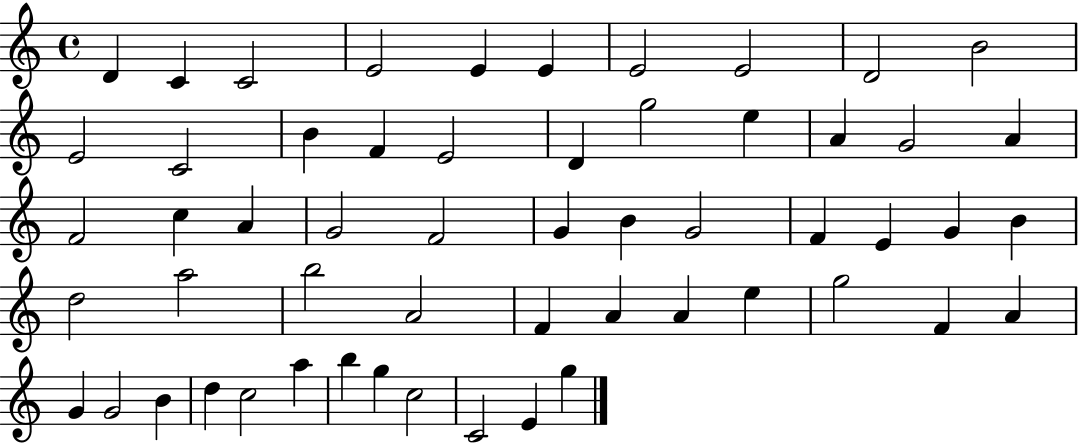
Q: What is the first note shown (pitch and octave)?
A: D4